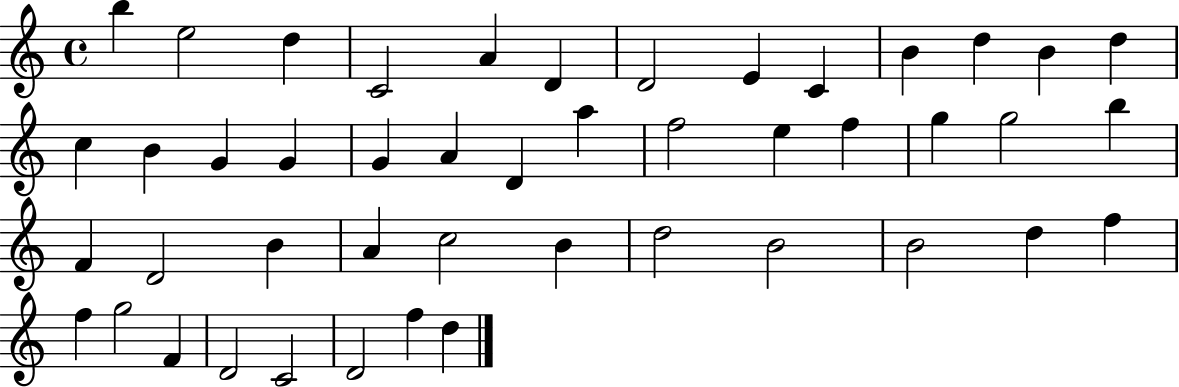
{
  \clef treble
  \time 4/4
  \defaultTimeSignature
  \key c \major
  b''4 e''2 d''4 | c'2 a'4 d'4 | d'2 e'4 c'4 | b'4 d''4 b'4 d''4 | \break c''4 b'4 g'4 g'4 | g'4 a'4 d'4 a''4 | f''2 e''4 f''4 | g''4 g''2 b''4 | \break f'4 d'2 b'4 | a'4 c''2 b'4 | d''2 b'2 | b'2 d''4 f''4 | \break f''4 g''2 f'4 | d'2 c'2 | d'2 f''4 d''4 | \bar "|."
}